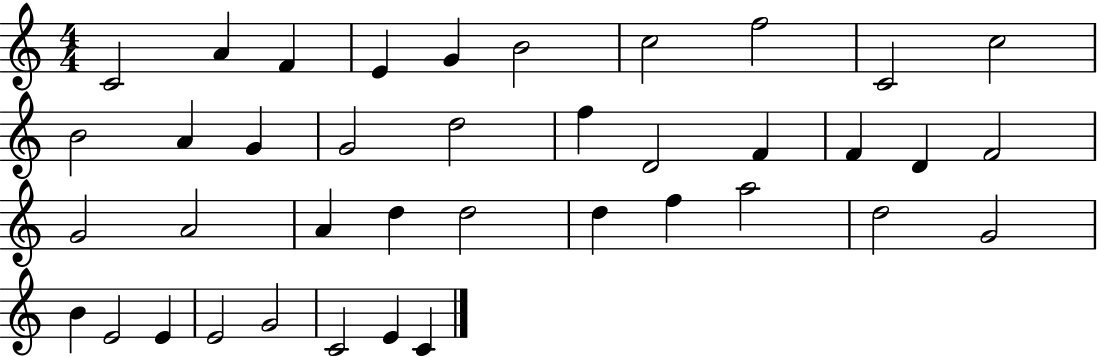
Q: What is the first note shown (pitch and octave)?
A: C4